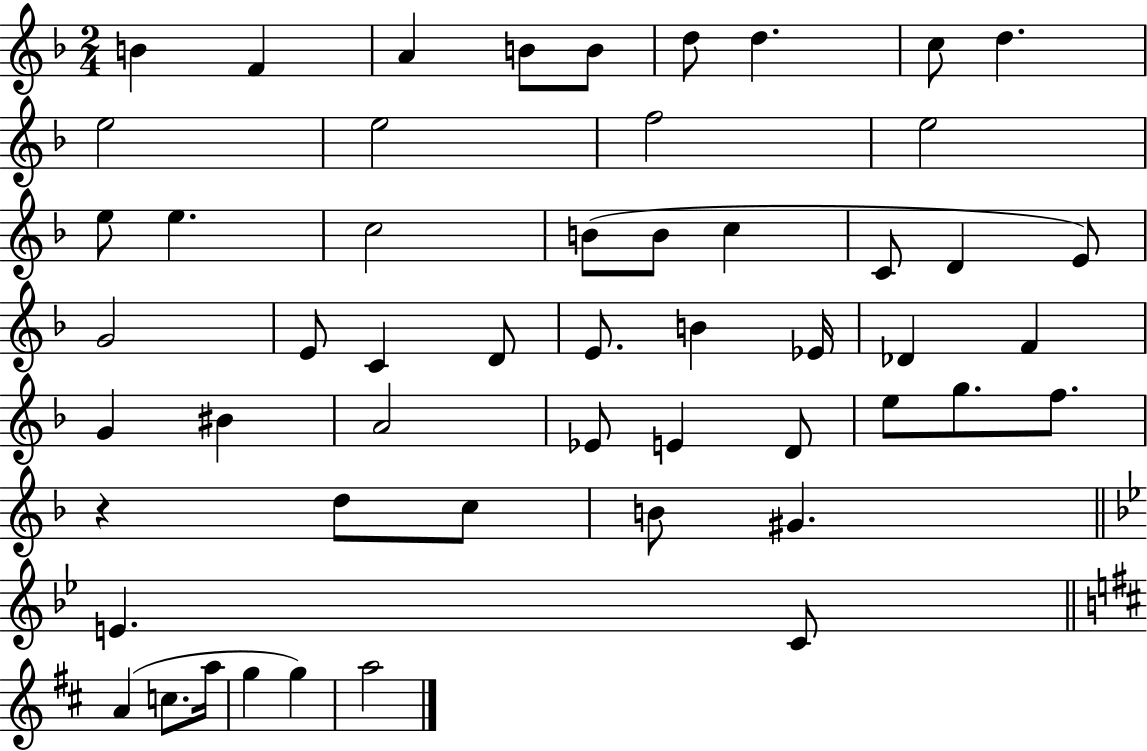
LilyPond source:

{
  \clef treble
  \numericTimeSignature
  \time 2/4
  \key f \major
  b'4 f'4 | a'4 b'8 b'8 | d''8 d''4. | c''8 d''4. | \break e''2 | e''2 | f''2 | e''2 | \break e''8 e''4. | c''2 | b'8( b'8 c''4 | c'8 d'4 e'8) | \break g'2 | e'8 c'4 d'8 | e'8. b'4 ees'16 | des'4 f'4 | \break g'4 bis'4 | a'2 | ees'8 e'4 d'8 | e''8 g''8. f''8. | \break r4 d''8 c''8 | b'8 gis'4. | \bar "||" \break \key bes \major e'4. c'8 | \bar "||" \break \key d \major a'4( c''8. a''16 | g''4 g''4) | a''2 | \bar "|."
}